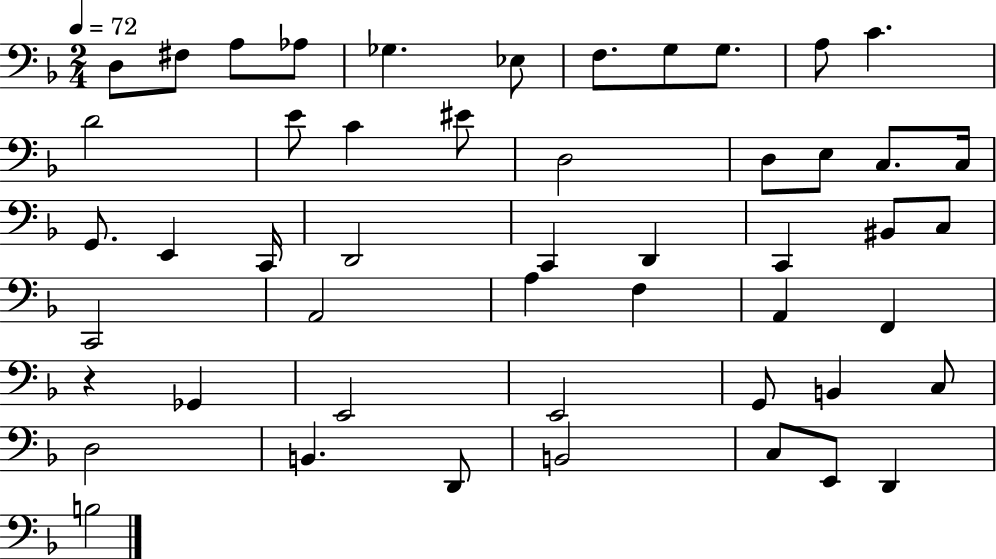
X:1
T:
M:2/4
L:1/8
Q:1/4=72
K:F clef=bass
D, ^F, A, _A, | _G,3 _E, | F,3/2 G, G,3/2 | A, C3 |
D4 | E C2 ^E | D,4 | D, E, C,3/2 C,/2 |
G,,3/2 E,,2 C,,/2 | D,,4 | C,,2 D,,2 | C,,2 ^B,, C, |
C,,4 | A,,4 | A,2 F,2 | A,,2 F,,2 |
z2 _G,,2 | E,,4 | E,,4 | G,, =B,,2 C, |
D,4 | =B,,3 D,, | =B,,4 | C, E,, D,,2 |
=B,4 |]